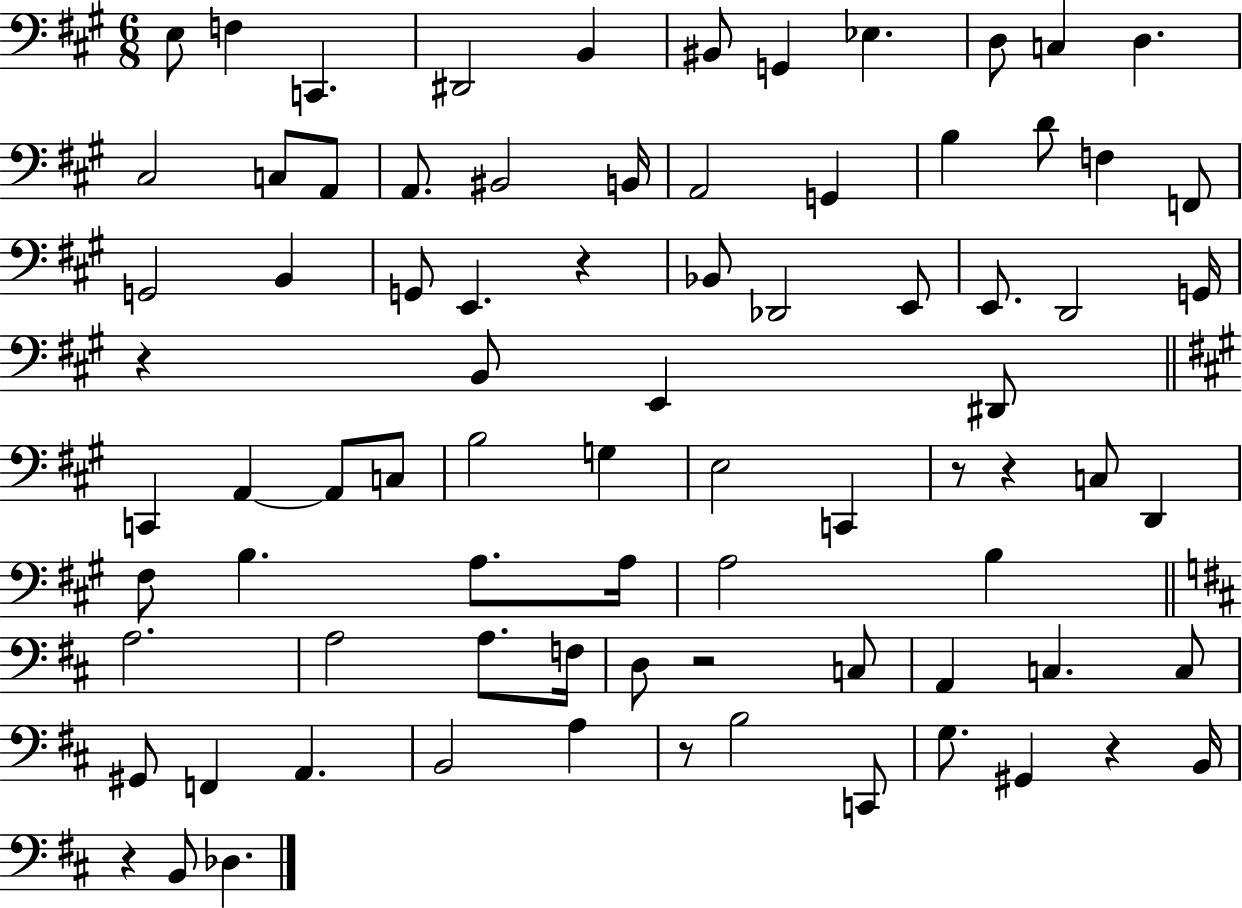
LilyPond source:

{
  \clef bass
  \numericTimeSignature
  \time 6/8
  \key a \major
  e8 f4 c,4. | dis,2 b,4 | bis,8 g,4 ees4. | d8 c4 d4. | \break cis2 c8 a,8 | a,8. bis,2 b,16 | a,2 g,4 | b4 d'8 f4 f,8 | \break g,2 b,4 | g,8 e,4. r4 | bes,8 des,2 e,8 | e,8. d,2 g,16 | \break r4 b,8 e,4 dis,8 | \bar "||" \break \key a \major c,4 a,4~ a,8 c8 | b2 g4 | e2 c,4 | r8 r4 c8 d,4 | \break fis8 b4. a8. a16 | a2 b4 | \bar "||" \break \key d \major a2. | a2 a8. f16 | d8 r2 c8 | a,4 c4. c8 | \break gis,8 f,4 a,4. | b,2 a4 | r8 b2 c,8 | g8. gis,4 r4 b,16 | \break r4 b,8 des4. | \bar "|."
}